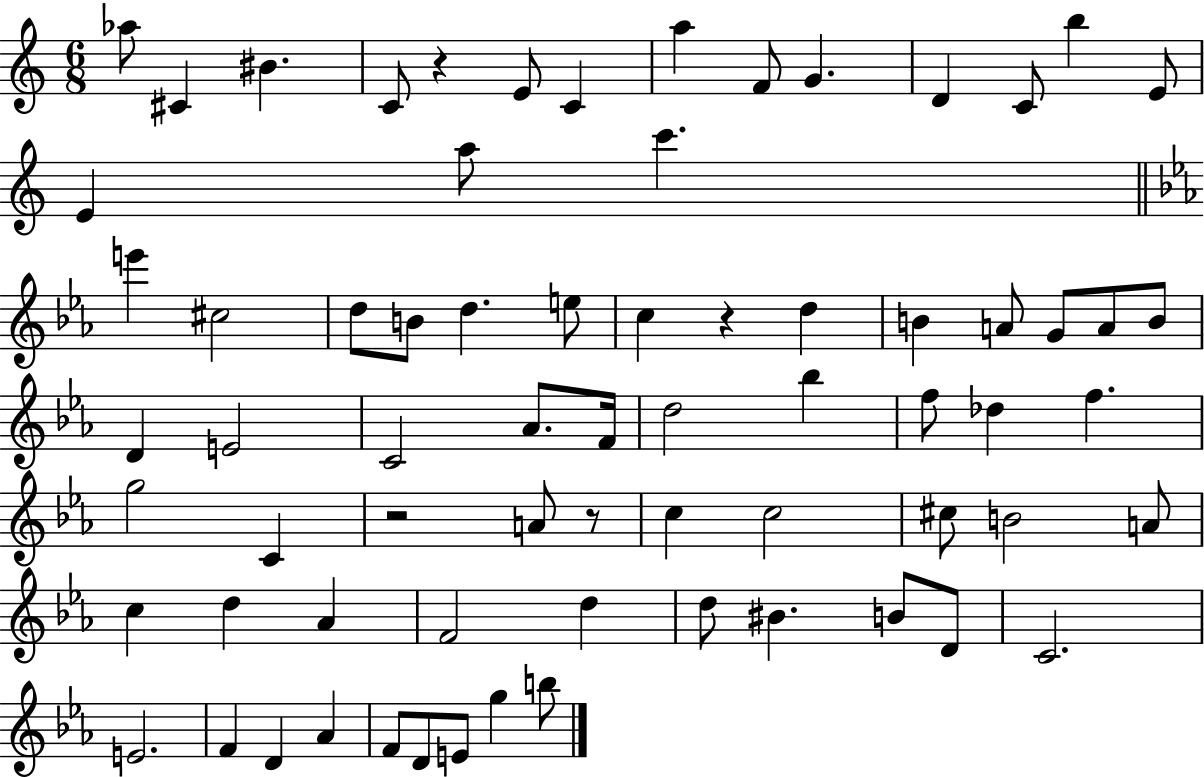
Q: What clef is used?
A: treble